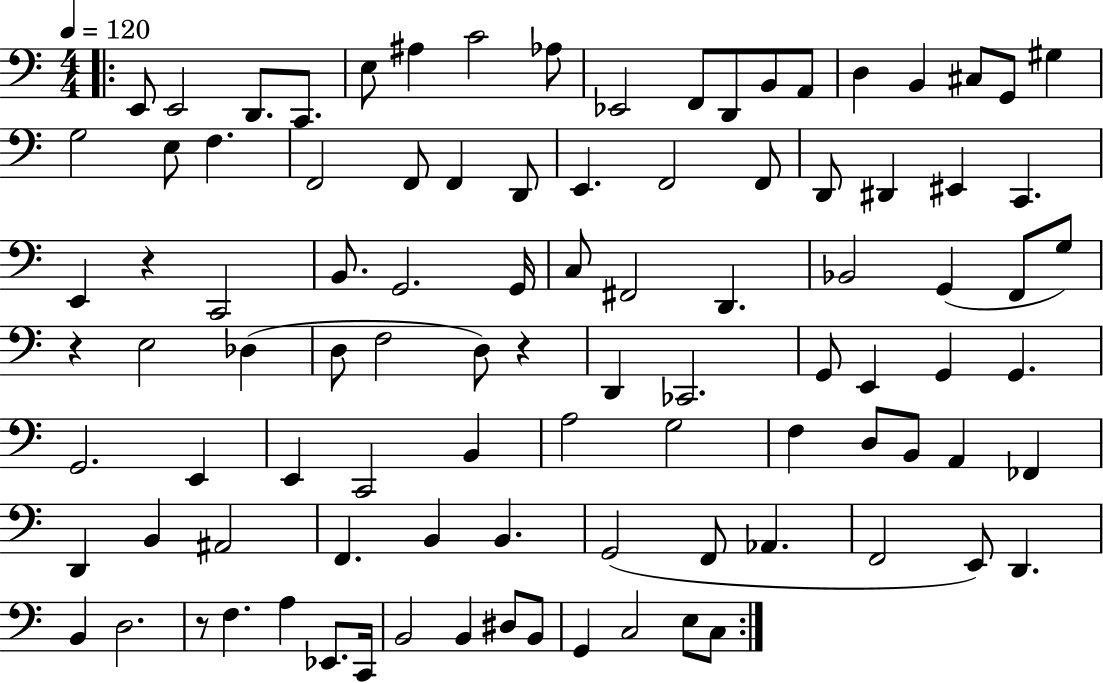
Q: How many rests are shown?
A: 4